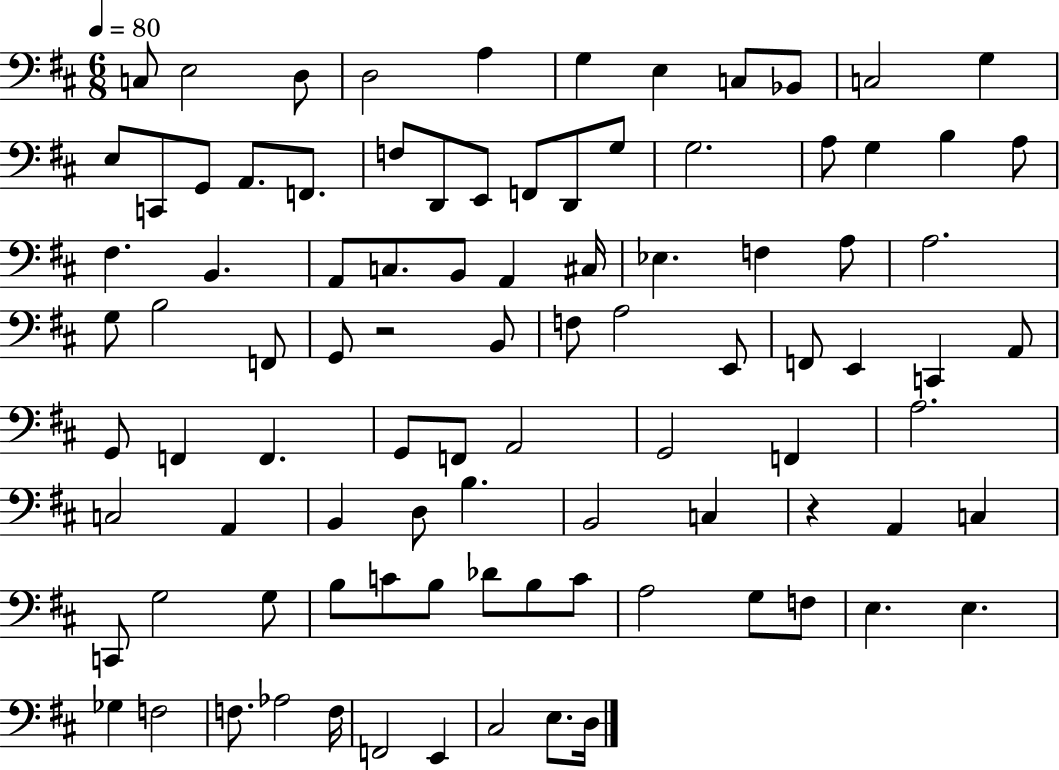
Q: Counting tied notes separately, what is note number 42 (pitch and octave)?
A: G2